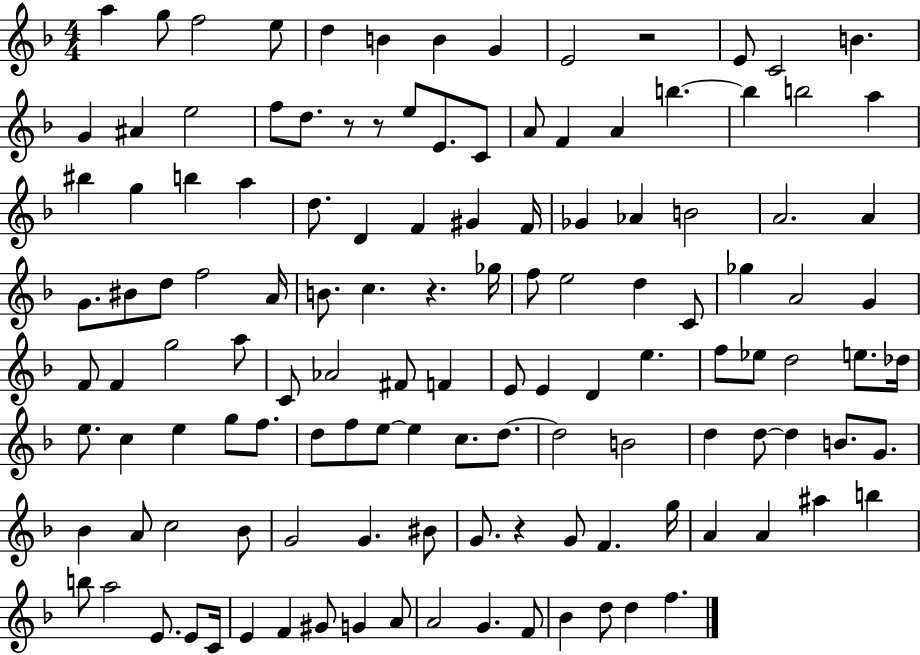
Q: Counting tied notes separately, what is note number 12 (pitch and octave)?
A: B4